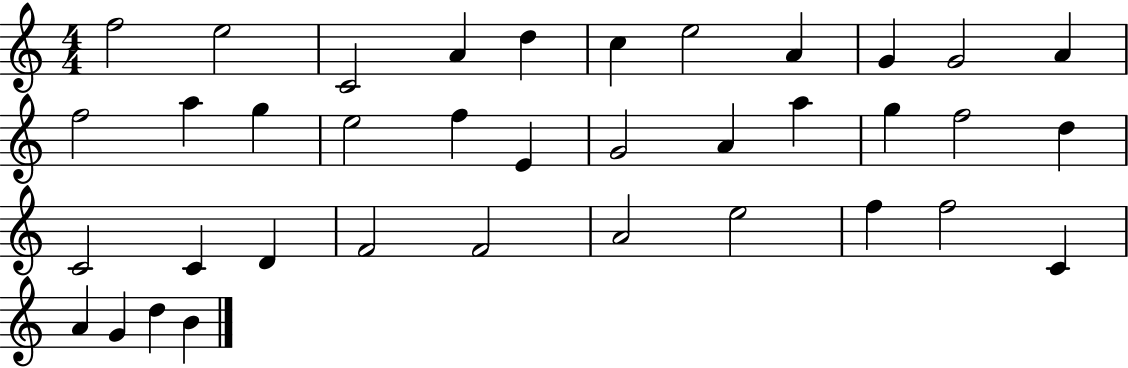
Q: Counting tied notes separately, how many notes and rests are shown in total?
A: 37